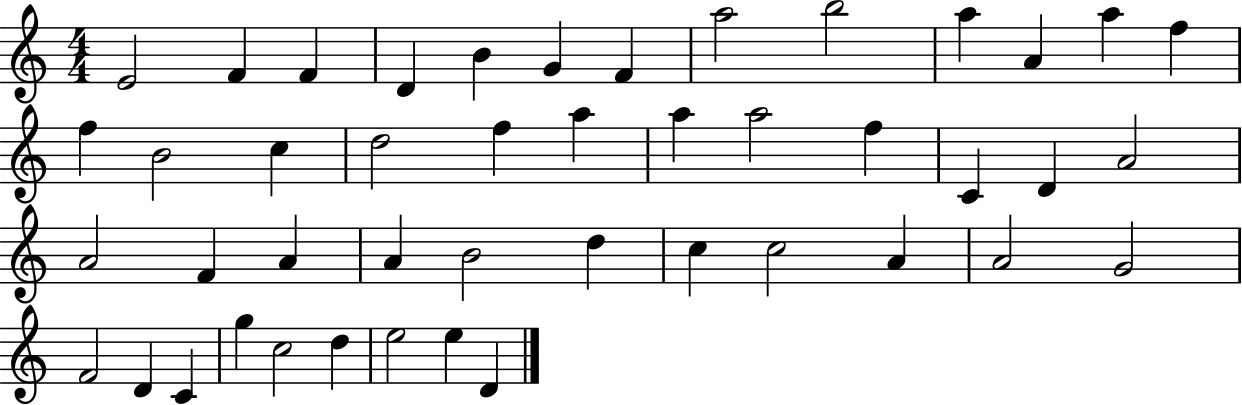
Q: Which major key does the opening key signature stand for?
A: C major